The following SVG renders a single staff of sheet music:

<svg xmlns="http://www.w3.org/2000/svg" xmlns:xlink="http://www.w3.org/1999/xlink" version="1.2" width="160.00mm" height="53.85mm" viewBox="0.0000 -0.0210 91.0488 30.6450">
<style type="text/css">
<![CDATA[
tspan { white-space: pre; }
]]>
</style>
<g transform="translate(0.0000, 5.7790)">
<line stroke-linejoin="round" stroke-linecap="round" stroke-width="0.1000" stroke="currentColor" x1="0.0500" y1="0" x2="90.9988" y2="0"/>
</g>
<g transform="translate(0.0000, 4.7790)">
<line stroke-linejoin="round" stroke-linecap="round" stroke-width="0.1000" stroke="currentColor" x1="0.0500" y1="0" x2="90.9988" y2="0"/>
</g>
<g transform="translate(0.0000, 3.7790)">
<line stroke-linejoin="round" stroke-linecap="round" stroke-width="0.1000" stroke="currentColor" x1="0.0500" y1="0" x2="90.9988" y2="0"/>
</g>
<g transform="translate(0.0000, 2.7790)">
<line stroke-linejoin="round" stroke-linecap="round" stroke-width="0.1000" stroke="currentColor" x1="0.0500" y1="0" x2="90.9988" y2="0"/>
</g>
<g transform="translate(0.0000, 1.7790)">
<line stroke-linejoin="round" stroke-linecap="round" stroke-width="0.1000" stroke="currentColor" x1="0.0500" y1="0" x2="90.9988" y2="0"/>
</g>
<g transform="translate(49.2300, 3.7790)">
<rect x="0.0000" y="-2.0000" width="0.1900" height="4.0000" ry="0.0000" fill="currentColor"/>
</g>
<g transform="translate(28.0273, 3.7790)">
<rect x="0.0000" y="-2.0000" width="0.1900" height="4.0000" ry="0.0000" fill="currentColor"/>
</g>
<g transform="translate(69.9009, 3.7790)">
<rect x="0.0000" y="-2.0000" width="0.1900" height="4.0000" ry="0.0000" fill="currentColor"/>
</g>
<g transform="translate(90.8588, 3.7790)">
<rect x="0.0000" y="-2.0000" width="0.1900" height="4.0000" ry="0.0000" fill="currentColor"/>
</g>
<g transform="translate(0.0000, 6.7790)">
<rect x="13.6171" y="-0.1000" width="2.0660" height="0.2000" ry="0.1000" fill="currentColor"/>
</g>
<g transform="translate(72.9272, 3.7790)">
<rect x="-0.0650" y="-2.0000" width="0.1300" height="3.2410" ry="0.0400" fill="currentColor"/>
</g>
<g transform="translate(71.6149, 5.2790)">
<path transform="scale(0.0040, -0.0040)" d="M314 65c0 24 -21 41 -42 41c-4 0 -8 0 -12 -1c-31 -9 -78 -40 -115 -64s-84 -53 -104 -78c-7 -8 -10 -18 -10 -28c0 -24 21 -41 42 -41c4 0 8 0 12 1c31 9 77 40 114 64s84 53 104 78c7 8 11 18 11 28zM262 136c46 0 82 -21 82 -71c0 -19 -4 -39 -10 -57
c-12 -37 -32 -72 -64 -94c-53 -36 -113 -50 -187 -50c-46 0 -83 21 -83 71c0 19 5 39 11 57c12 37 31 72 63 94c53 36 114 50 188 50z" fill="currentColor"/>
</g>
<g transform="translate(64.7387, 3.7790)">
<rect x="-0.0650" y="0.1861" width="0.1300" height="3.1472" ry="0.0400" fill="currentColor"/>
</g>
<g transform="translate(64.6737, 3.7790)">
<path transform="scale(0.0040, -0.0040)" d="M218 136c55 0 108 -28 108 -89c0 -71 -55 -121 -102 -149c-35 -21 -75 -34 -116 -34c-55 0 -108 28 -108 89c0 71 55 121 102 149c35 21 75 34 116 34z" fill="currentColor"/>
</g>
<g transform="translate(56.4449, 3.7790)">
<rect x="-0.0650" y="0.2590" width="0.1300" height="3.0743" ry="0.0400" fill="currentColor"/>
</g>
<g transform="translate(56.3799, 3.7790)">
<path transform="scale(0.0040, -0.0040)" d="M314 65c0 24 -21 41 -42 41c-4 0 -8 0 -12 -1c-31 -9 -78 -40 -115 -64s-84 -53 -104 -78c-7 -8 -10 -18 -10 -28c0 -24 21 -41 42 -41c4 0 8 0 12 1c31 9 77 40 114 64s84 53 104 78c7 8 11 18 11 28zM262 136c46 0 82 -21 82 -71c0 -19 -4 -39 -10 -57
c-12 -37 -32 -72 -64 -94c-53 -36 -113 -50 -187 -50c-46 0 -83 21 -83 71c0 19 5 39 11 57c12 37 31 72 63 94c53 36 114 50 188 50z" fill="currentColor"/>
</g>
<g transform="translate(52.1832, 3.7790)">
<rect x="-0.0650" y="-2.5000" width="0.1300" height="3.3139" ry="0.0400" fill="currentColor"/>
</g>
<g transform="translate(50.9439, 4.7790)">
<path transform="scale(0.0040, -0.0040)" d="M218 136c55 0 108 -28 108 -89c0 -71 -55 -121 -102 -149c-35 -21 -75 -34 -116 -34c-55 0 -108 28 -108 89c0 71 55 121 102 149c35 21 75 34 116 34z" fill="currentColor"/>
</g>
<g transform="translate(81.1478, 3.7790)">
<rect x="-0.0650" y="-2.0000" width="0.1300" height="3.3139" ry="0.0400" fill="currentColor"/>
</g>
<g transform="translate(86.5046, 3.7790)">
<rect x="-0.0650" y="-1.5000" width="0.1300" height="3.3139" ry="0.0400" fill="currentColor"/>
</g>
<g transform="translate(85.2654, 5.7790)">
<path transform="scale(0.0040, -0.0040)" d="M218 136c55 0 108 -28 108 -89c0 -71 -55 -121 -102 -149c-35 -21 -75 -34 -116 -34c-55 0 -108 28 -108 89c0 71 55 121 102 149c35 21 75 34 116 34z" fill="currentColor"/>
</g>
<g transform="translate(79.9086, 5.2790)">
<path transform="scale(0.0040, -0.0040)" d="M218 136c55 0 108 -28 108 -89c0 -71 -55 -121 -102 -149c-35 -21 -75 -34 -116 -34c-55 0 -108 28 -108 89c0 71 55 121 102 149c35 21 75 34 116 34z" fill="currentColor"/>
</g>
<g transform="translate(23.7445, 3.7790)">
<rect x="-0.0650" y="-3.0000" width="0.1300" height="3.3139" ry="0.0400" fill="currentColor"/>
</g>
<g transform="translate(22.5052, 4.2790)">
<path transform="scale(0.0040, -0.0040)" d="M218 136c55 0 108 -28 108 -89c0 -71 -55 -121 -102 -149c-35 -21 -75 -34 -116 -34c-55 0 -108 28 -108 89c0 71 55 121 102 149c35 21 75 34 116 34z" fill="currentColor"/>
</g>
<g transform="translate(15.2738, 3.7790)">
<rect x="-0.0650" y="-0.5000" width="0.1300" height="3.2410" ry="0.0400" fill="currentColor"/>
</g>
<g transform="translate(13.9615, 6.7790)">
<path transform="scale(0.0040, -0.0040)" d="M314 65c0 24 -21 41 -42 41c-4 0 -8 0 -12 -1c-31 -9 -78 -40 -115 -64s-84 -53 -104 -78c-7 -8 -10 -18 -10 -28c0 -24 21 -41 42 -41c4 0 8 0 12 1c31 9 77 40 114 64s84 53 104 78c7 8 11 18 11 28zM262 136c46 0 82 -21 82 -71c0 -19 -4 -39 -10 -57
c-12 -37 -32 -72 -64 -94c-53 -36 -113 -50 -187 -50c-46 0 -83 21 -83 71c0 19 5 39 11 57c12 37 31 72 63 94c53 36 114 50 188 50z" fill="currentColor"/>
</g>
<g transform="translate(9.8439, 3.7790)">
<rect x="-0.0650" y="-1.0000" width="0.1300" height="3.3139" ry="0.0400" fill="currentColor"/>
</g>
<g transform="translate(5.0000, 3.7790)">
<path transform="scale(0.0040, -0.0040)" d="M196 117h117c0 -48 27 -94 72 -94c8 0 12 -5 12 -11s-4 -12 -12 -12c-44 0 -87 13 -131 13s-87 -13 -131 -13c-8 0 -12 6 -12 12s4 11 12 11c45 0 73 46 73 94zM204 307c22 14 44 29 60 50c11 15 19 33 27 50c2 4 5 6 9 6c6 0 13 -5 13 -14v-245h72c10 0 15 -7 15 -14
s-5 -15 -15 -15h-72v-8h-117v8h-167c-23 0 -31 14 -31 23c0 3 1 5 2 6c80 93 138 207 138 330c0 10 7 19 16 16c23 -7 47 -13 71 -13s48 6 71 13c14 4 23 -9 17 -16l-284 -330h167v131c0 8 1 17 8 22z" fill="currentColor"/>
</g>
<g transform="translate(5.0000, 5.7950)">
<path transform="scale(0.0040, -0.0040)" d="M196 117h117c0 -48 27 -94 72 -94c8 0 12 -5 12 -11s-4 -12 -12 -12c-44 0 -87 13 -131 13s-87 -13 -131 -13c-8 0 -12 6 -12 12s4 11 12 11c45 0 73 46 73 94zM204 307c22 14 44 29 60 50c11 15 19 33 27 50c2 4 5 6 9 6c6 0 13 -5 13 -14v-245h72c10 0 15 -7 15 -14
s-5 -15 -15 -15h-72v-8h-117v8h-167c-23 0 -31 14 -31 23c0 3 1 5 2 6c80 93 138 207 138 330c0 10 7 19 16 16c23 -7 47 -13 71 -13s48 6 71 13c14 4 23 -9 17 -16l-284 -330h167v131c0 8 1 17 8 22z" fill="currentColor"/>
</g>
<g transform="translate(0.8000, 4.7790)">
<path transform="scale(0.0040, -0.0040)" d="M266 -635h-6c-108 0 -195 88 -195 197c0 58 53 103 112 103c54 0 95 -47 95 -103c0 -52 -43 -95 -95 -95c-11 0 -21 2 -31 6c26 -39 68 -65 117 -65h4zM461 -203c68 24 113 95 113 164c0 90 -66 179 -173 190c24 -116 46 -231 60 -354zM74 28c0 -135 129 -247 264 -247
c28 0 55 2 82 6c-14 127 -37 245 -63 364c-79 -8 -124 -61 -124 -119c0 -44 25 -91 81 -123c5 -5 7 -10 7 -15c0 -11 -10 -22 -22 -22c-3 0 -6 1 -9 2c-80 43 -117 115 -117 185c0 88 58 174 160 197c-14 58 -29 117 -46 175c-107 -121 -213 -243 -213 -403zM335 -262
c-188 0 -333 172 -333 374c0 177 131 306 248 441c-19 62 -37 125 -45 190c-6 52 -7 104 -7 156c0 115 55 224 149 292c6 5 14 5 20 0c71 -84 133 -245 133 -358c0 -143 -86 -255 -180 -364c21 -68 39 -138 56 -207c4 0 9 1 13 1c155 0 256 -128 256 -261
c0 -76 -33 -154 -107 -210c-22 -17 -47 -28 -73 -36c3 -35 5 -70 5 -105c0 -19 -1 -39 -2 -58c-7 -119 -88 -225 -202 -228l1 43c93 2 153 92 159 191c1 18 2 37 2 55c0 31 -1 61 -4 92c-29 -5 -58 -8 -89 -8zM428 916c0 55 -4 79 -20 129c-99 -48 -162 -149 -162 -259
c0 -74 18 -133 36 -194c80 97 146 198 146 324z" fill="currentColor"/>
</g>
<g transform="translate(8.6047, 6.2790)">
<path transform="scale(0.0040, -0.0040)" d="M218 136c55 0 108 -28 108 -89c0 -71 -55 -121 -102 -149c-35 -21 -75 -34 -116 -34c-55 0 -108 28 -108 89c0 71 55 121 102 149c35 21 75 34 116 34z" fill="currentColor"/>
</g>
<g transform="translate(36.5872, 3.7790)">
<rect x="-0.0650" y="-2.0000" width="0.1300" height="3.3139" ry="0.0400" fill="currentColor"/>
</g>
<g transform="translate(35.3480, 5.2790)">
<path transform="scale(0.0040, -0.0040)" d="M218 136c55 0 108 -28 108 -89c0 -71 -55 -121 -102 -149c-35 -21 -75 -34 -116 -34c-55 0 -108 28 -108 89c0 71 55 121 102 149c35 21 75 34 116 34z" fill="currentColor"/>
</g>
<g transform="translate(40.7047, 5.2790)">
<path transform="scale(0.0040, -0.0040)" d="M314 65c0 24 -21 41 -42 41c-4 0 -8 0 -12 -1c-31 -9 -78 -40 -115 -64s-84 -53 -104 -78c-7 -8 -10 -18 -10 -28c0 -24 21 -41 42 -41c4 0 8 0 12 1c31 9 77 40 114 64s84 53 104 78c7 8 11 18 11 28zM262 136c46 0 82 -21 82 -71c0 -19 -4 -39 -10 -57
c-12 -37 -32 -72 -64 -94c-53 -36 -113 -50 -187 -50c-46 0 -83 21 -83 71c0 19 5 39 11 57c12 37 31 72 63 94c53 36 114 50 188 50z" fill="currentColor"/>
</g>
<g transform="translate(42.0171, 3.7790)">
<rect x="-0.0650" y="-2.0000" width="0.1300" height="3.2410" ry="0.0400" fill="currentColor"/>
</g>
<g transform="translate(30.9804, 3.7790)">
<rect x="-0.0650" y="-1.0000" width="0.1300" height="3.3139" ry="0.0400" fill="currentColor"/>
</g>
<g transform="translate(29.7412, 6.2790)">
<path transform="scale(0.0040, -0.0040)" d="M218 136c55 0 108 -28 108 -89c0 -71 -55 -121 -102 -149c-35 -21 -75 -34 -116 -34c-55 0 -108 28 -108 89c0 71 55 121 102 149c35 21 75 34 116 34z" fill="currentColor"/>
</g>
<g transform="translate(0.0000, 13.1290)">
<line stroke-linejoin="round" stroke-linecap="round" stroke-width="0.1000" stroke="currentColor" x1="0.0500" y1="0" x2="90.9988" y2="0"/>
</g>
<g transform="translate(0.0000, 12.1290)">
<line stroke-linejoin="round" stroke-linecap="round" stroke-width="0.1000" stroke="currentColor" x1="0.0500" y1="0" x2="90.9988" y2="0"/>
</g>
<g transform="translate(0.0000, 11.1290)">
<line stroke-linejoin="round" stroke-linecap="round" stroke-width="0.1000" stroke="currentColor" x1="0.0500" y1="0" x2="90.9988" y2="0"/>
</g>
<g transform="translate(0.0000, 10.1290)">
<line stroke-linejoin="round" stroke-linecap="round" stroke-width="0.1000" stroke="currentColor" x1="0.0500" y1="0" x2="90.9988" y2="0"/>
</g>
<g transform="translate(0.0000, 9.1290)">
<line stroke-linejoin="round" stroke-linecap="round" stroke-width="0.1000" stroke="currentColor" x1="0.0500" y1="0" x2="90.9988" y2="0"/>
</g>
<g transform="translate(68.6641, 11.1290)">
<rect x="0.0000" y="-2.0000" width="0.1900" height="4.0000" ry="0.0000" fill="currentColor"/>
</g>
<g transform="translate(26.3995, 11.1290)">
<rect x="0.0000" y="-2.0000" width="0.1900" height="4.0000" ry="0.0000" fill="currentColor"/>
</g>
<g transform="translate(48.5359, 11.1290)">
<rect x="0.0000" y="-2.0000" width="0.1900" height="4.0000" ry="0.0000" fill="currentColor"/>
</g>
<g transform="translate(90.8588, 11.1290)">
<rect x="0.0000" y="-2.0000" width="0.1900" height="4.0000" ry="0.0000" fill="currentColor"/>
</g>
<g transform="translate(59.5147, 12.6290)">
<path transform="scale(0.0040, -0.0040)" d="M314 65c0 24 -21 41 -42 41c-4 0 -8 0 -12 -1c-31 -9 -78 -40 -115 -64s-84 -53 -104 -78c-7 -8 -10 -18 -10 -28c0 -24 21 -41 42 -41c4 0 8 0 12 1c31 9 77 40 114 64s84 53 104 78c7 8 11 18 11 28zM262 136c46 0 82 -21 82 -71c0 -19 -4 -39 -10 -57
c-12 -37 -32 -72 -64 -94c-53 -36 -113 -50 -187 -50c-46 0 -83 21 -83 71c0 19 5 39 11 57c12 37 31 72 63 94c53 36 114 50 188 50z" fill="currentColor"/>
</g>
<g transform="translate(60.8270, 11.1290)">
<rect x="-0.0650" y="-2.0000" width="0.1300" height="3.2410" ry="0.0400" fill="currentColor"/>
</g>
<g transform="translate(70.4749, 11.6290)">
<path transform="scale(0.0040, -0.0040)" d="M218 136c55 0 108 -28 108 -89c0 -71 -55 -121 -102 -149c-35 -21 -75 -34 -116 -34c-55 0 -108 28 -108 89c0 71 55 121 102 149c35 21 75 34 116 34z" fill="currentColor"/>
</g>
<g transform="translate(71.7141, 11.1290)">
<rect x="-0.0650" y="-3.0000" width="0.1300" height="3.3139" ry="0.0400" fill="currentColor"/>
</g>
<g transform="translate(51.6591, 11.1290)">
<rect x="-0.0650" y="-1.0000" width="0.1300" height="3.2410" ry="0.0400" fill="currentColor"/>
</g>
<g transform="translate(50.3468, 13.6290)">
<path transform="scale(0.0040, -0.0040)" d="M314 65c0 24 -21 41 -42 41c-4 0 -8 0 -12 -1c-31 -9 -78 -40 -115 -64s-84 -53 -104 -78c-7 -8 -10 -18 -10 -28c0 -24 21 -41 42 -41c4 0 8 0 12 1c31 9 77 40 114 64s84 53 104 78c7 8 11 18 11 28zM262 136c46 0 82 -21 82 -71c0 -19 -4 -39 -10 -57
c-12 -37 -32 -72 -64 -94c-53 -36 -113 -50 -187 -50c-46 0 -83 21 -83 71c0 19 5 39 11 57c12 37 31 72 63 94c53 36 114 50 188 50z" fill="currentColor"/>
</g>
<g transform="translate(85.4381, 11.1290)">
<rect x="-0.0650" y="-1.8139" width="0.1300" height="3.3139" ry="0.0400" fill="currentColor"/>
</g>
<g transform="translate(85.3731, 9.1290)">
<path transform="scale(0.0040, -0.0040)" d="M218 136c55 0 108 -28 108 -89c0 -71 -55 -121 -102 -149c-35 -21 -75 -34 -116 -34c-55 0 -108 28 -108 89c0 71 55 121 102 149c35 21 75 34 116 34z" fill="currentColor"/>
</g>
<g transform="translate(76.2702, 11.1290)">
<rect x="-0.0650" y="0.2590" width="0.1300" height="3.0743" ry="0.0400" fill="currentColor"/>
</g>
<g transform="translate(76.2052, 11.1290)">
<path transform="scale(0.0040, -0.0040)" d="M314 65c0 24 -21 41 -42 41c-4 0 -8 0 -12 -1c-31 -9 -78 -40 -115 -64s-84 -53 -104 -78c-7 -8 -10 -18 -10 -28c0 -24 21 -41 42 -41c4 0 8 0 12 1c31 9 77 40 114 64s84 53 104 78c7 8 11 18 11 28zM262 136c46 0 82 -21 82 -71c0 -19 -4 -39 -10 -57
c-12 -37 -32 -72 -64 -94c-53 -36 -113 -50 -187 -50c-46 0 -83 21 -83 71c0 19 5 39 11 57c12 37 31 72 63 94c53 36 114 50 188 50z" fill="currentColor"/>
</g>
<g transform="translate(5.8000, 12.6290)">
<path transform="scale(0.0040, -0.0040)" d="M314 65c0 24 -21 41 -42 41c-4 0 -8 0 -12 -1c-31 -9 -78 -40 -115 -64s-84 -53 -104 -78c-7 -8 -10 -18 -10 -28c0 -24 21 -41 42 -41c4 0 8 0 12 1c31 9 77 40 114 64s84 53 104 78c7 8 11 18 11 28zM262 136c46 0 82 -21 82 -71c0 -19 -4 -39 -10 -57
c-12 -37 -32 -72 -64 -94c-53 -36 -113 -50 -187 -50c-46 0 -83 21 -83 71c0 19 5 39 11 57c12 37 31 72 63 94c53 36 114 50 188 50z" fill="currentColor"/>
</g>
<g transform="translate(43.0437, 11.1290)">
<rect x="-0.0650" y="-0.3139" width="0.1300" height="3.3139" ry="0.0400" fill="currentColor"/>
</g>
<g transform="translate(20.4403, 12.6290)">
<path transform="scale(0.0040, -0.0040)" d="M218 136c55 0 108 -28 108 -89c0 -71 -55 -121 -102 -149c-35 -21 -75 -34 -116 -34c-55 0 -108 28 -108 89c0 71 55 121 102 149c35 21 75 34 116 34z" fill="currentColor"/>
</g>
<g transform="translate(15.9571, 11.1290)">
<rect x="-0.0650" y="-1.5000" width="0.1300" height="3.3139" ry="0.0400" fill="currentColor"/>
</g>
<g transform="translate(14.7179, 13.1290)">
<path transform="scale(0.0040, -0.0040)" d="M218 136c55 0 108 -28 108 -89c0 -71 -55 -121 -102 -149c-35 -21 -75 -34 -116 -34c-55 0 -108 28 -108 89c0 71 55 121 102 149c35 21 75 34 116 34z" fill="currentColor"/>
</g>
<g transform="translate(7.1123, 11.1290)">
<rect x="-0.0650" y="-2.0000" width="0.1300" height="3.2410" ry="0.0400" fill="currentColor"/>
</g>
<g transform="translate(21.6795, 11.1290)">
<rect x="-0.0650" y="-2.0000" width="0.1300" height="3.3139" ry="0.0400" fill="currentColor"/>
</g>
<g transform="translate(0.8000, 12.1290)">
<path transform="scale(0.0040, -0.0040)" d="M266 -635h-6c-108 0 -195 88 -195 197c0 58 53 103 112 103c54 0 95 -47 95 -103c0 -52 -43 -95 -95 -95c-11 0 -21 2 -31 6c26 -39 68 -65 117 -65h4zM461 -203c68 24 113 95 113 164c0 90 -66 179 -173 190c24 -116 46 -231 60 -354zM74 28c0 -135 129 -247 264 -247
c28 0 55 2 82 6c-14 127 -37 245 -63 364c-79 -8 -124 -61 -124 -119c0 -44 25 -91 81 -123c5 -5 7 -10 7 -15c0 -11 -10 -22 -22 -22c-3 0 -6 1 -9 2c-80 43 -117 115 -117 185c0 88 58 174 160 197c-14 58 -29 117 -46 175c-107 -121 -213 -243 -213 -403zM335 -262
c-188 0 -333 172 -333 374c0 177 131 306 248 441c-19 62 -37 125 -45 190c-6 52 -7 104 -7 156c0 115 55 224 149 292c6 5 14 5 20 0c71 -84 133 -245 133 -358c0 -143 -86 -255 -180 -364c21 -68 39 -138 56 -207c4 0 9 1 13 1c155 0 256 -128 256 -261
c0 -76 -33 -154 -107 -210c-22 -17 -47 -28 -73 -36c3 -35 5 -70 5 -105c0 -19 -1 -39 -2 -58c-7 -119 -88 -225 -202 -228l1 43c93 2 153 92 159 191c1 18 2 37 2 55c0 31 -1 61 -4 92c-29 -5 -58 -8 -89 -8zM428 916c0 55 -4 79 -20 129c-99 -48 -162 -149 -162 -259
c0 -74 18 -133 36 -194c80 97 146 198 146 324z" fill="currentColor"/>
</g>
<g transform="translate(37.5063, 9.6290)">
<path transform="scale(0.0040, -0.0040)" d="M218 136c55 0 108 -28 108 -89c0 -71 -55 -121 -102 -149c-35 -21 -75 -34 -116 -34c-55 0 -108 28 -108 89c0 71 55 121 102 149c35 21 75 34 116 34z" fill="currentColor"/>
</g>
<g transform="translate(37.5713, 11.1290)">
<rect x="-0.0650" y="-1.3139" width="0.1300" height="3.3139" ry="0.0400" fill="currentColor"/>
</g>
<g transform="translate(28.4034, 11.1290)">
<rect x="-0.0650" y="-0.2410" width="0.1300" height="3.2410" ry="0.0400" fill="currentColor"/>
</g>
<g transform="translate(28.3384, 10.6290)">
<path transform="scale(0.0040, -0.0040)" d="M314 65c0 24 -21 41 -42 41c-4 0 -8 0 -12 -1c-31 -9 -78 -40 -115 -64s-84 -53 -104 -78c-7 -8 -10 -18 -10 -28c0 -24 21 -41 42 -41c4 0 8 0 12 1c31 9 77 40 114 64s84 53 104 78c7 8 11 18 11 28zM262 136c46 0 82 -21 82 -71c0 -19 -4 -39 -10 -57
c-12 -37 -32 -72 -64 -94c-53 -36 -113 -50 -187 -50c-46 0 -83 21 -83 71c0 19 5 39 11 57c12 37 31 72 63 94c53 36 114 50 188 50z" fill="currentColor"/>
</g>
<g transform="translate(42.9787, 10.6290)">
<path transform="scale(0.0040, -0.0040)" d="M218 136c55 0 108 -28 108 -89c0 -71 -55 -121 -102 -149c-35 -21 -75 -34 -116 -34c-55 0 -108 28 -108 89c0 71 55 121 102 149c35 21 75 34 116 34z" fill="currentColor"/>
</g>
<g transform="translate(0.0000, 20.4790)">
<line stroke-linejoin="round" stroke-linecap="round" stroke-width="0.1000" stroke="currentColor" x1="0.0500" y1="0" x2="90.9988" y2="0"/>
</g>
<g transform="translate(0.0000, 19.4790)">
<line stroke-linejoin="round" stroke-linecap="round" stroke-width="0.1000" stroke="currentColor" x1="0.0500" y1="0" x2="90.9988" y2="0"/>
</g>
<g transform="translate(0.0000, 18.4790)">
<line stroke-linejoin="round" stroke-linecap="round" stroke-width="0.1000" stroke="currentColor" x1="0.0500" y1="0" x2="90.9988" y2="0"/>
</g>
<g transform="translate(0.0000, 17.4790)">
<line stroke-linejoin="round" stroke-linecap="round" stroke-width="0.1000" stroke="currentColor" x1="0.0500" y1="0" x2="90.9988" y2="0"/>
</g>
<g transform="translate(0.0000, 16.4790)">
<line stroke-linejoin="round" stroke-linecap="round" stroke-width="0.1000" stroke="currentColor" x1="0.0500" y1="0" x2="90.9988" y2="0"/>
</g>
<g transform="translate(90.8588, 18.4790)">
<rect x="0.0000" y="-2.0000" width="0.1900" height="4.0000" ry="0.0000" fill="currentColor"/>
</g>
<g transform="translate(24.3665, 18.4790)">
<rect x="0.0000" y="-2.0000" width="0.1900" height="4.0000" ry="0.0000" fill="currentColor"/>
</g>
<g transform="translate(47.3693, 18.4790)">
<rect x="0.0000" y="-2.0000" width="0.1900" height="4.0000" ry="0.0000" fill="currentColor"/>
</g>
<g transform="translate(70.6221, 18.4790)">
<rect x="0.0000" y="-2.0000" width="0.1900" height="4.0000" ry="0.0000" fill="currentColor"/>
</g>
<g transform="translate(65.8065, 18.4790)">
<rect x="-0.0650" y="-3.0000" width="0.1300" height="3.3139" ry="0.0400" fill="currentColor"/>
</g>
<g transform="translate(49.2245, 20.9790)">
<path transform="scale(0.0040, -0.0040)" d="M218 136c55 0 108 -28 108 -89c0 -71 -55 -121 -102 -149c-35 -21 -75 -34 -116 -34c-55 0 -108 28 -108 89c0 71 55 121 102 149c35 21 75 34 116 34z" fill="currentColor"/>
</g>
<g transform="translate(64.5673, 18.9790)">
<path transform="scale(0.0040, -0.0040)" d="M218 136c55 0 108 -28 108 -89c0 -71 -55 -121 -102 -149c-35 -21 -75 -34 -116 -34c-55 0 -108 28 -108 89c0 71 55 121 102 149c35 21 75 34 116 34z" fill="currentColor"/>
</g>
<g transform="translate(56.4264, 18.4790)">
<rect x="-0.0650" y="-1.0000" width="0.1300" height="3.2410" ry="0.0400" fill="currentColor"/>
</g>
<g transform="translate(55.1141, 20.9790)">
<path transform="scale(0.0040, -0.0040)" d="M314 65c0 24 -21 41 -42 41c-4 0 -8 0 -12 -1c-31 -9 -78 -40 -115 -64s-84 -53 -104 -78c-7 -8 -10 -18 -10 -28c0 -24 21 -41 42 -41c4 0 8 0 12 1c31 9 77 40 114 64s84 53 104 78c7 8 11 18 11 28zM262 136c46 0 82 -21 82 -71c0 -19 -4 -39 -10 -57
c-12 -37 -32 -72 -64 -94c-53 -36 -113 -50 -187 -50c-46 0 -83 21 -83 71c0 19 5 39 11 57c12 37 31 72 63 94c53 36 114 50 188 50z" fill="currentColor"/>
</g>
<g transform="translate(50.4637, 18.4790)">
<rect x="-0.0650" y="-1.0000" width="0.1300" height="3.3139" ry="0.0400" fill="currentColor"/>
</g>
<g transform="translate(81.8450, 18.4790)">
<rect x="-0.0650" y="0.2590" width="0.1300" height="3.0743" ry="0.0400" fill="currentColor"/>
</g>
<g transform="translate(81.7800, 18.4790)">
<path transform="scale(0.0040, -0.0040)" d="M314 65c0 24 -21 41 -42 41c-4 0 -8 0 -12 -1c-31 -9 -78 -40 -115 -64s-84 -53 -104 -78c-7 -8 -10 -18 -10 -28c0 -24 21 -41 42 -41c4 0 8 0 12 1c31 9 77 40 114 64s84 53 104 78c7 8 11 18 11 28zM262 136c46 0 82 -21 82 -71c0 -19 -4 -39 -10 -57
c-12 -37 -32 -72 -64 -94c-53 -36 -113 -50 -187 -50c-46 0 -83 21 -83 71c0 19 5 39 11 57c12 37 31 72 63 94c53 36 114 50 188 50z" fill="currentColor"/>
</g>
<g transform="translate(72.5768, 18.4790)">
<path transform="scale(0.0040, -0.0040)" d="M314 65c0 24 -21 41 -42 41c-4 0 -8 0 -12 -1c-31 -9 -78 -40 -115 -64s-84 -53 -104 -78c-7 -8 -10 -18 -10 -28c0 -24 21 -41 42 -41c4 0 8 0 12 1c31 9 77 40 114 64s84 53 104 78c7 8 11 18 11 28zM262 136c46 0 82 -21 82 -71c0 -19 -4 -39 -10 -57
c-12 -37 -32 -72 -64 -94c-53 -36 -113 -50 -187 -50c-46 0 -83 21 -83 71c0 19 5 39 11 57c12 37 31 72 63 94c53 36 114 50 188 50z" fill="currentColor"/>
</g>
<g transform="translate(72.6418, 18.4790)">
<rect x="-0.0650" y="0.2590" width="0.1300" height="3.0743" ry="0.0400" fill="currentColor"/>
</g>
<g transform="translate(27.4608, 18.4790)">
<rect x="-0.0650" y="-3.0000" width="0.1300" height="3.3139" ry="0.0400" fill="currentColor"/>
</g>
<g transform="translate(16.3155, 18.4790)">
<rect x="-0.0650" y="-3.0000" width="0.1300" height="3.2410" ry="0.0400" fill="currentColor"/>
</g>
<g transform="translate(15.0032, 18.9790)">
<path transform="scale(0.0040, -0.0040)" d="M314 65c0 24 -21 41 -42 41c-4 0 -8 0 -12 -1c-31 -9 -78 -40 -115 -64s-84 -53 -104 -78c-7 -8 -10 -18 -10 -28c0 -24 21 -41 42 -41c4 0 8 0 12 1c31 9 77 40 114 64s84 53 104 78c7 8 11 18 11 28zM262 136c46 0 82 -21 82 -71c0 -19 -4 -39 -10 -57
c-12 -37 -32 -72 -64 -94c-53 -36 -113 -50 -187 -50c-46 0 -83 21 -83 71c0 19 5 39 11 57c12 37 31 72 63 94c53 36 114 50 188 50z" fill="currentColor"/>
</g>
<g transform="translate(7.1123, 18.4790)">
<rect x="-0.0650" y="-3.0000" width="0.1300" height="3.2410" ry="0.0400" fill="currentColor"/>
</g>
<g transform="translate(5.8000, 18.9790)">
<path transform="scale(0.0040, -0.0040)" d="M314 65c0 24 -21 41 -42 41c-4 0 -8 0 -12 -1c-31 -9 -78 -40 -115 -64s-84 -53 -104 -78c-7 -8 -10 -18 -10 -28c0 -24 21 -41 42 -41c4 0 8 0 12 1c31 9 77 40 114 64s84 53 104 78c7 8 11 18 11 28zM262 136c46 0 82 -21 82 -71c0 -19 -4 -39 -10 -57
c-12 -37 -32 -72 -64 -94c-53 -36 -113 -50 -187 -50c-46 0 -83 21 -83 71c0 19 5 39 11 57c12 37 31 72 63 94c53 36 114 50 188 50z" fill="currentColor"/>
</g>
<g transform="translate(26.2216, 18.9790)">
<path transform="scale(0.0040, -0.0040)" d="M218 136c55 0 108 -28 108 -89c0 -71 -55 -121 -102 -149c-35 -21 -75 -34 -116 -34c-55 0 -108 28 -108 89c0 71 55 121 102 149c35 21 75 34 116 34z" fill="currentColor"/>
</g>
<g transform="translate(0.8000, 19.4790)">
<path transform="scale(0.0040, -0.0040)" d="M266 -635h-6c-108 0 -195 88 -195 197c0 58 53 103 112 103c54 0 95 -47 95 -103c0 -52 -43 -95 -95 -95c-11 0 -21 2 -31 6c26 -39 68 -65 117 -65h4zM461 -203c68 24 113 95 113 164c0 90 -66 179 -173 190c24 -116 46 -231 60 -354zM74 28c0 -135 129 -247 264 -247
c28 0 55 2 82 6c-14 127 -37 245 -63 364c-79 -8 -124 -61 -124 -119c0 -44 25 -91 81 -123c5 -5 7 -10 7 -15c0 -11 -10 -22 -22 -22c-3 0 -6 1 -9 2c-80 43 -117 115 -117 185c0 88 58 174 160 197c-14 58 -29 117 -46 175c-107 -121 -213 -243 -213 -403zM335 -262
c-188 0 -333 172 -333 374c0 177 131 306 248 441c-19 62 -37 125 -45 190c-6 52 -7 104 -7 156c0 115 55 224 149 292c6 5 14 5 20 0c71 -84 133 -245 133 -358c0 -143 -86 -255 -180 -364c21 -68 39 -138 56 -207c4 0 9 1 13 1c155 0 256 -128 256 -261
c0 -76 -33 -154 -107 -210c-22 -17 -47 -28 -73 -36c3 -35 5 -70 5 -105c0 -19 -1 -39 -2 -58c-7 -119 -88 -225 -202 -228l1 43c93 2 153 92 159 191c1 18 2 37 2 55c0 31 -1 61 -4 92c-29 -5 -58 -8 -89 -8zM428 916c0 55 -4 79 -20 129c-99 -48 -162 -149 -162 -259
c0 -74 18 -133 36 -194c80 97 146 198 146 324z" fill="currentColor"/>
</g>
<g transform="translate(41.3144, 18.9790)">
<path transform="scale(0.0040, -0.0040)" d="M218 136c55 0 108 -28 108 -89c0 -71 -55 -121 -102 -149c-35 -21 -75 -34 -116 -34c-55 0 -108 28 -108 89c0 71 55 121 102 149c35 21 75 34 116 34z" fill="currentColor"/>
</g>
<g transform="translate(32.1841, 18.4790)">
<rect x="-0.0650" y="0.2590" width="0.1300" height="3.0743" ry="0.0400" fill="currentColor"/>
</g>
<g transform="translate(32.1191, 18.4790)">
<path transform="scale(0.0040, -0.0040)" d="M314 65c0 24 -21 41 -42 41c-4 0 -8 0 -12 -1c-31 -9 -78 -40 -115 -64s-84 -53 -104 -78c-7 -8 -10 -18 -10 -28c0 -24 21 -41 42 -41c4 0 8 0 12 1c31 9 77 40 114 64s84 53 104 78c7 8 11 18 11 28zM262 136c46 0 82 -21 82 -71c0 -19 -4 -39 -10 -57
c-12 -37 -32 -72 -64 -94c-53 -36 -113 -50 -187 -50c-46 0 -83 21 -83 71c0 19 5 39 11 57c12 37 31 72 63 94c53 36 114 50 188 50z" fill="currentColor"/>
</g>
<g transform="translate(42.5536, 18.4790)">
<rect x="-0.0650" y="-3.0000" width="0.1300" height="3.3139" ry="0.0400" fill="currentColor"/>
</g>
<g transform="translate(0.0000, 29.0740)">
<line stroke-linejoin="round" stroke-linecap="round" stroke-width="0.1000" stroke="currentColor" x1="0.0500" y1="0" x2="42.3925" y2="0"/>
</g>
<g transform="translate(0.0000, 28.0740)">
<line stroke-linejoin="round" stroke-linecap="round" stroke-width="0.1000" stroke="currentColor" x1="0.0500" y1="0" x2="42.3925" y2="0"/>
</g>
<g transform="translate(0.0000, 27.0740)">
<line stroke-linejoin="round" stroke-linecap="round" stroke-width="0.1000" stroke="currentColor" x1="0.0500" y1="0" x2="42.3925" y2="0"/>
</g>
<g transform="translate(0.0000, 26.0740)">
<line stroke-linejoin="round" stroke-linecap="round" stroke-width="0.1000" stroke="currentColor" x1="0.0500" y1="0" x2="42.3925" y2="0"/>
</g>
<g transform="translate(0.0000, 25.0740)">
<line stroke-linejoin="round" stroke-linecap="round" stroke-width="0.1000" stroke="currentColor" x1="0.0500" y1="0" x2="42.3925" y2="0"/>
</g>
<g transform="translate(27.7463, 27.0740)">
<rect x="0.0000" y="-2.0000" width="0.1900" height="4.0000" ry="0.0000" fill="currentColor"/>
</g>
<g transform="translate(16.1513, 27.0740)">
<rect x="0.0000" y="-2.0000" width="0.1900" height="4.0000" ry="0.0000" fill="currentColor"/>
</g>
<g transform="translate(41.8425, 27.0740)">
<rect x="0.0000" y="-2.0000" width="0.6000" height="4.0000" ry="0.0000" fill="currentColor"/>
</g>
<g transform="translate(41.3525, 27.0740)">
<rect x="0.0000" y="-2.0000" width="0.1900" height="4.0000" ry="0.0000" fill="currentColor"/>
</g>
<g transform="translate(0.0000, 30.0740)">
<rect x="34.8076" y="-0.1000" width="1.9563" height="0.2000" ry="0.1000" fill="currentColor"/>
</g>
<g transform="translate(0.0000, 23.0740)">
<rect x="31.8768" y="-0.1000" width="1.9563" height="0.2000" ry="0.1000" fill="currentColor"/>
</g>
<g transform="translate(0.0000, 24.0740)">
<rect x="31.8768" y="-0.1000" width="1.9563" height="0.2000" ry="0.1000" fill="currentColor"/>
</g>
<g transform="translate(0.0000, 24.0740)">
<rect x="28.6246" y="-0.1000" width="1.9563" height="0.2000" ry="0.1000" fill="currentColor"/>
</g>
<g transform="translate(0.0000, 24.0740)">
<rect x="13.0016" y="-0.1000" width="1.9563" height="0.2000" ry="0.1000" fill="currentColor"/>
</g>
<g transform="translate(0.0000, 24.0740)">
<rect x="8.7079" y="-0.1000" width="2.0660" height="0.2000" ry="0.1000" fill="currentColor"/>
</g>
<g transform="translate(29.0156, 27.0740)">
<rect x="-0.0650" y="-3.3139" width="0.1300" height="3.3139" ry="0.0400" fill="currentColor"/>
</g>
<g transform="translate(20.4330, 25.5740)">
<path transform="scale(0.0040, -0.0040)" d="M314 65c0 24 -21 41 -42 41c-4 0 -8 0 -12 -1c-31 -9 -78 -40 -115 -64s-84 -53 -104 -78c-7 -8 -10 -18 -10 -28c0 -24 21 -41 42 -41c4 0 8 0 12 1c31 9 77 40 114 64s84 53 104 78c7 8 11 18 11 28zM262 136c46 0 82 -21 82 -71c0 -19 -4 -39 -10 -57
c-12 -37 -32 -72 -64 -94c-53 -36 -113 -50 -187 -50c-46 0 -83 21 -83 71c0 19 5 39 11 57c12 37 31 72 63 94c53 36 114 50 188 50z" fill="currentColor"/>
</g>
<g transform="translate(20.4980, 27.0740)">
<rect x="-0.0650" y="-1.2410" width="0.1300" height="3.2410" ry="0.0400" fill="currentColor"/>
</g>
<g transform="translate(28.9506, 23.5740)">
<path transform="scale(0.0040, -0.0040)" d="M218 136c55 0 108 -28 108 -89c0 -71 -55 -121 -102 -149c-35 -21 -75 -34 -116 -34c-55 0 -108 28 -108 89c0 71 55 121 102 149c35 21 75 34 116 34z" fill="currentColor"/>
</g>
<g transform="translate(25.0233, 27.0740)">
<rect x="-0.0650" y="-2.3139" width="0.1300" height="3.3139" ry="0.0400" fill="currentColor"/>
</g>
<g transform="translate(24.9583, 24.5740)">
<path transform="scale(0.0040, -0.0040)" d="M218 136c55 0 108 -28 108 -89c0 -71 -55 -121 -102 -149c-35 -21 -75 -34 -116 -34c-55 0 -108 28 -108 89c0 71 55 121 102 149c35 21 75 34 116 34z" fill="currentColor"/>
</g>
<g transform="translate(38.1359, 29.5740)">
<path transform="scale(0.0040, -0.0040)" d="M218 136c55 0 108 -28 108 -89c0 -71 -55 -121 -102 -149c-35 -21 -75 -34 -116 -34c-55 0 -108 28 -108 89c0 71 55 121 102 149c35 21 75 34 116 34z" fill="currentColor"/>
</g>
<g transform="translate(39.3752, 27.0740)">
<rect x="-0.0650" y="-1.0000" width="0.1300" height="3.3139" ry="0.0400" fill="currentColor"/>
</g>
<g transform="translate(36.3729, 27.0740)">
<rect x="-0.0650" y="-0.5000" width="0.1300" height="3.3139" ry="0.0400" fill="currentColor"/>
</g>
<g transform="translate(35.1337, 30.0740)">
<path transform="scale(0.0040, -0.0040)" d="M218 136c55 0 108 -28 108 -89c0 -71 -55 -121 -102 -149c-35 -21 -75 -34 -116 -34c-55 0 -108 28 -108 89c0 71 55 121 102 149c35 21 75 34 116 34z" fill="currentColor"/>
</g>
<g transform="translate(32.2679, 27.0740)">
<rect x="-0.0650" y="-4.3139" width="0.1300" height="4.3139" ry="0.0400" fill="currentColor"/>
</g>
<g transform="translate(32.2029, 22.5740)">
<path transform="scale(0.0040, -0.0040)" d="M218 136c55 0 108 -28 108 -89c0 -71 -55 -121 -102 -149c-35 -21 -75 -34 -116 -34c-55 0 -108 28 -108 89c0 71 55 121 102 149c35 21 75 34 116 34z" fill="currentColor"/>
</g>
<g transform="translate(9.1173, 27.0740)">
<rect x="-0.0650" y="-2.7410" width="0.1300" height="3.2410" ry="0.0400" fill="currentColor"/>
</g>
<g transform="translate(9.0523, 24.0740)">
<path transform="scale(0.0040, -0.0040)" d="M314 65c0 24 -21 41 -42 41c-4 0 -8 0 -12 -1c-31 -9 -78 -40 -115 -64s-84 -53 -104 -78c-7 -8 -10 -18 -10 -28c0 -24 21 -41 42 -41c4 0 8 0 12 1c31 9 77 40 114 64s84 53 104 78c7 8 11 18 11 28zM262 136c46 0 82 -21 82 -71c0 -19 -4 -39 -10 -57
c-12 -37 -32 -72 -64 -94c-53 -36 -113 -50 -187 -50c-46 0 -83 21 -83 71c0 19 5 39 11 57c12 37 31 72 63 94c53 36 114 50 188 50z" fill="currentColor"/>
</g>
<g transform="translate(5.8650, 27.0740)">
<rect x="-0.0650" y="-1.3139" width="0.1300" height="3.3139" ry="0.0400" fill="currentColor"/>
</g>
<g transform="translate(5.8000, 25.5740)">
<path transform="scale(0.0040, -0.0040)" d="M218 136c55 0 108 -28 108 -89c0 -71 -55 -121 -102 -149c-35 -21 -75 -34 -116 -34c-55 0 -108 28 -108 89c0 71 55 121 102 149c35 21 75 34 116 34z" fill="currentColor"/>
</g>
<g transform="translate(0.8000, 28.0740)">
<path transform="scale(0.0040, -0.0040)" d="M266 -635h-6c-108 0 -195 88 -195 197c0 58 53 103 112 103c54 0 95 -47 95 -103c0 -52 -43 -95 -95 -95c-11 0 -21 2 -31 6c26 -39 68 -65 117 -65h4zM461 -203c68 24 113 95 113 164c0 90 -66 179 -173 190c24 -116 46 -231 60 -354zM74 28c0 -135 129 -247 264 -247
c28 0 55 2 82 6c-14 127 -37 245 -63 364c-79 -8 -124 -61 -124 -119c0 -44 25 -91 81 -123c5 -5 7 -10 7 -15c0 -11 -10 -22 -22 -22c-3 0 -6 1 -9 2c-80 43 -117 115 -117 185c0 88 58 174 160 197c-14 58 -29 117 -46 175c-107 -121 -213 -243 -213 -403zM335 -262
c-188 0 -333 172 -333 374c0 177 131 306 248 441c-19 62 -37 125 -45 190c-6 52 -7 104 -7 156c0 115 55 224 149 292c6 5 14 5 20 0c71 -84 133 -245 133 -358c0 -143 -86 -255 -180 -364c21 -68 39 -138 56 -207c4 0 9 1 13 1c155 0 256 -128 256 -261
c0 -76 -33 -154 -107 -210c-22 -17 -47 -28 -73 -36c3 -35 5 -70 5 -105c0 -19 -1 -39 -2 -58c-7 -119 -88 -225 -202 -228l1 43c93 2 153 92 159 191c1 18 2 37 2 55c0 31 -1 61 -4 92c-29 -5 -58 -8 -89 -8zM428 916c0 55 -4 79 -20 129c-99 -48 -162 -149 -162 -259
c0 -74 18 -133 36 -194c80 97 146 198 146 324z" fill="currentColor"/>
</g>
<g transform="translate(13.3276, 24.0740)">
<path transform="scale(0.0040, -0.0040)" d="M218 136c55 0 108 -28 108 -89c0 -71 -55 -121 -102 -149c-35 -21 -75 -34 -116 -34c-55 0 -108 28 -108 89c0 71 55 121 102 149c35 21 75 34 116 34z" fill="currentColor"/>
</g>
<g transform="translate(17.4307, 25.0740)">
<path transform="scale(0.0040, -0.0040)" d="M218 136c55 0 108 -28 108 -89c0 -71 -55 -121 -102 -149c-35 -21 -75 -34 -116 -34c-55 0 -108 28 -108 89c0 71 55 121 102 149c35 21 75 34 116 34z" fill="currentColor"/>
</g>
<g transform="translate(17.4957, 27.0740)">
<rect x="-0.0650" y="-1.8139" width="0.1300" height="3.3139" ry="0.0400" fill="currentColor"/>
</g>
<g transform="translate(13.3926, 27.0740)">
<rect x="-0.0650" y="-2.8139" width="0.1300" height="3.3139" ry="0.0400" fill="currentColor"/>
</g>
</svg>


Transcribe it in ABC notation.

X:1
T:
M:4/4
L:1/8
K:C
D2 C4 A2 | D2 F2 F4 | G2 B4 B2 | F4 F2 E2 |
F4 E2 F2 | c4 e2 c2 | D4 F4 | A2 B4 f2 |
A4 A4 | A2 B4 A2 | D2 D4 A2 | B4 B4 |
e2 a4 a2 | f2 e4 g2 | b2 d'2 C2 D2 |]